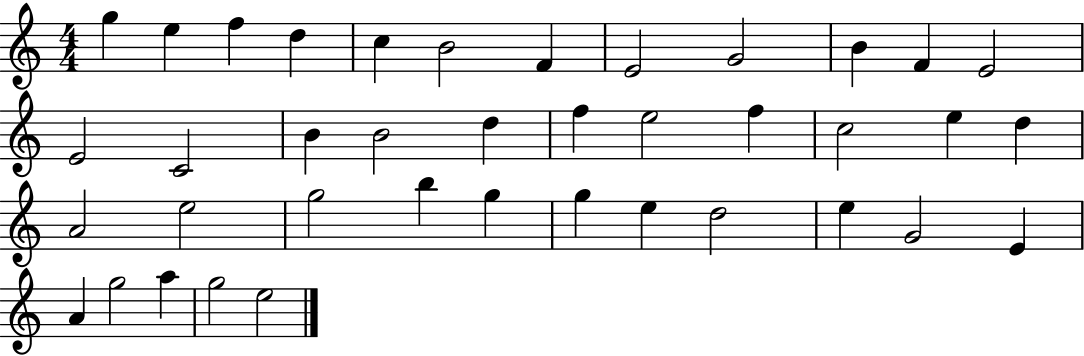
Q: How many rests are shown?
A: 0